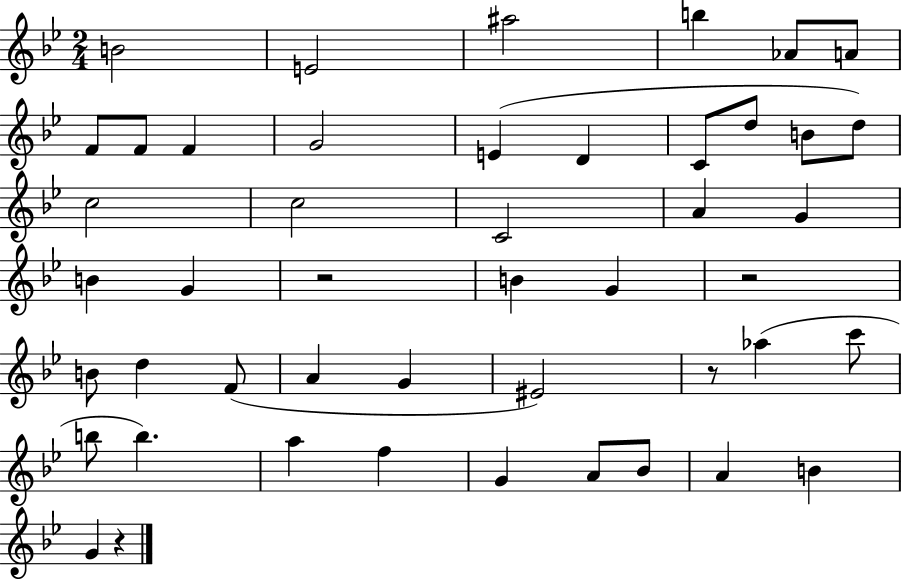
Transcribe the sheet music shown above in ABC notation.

X:1
T:
M:2/4
L:1/8
K:Bb
=B4 | =E4 | ^a4 | =b2 _A =A |
F F F2 | G4 | (=E2 D2 | C d =B d) |
c4 | c4 | C4 | A2 G2 |
=B2 G2 | z4 | =B2 G2 | z4 |
=B d2 (F | A2 G2 | ^E4) | z (_a2 c' |
=b =b3) | a2 f2 | G2 A B | A2 =B2 |
G2 z2 |]